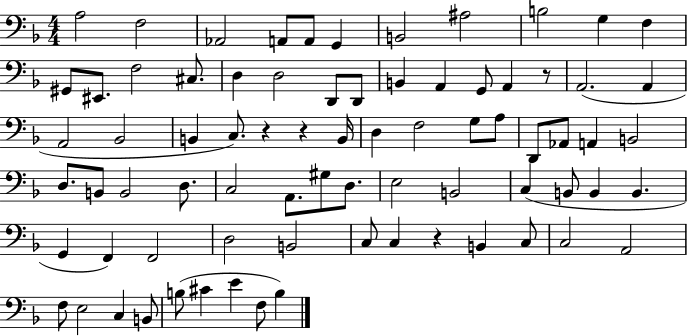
{
  \clef bass
  \numericTimeSignature
  \time 4/4
  \key f \major
  a2 f2 | aes,2 a,8 a,8 g,4 | b,2 ais2 | b2 g4 f4 | \break gis,8 eis,8. f2 cis8. | d4 d2 d,8 d,8 | b,4 a,4 g,8 a,4 r8 | a,2.( a,4 | \break a,2 bes,2 | b,4 c8.) r4 r4 b,16 | d4 f2 g8 a8 | d,8 aes,8 a,4 b,2 | \break d8. b,8 b,2 d8. | c2 a,8. gis8 d8. | e2 b,2 | c4( b,8 b,4 b,4. | \break g,4 f,4) f,2 | d2 b,2 | c8 c4 r4 b,4 c8 | c2 a,2 | \break f8 e2 c4 b,8 | b8( cis'4 e'4 f8 b4) | \bar "|."
}